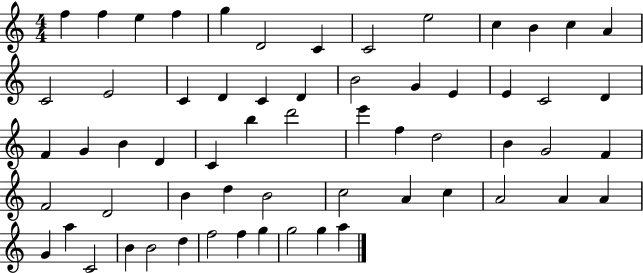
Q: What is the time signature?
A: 4/4